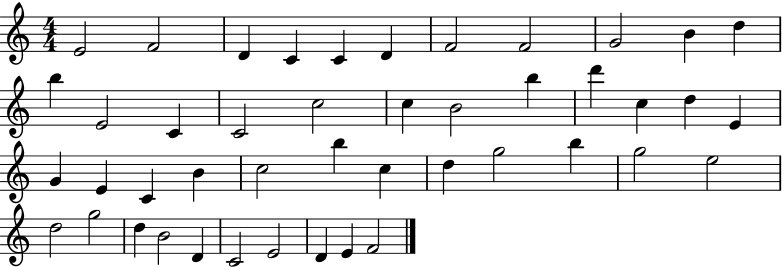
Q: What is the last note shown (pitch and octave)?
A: F4